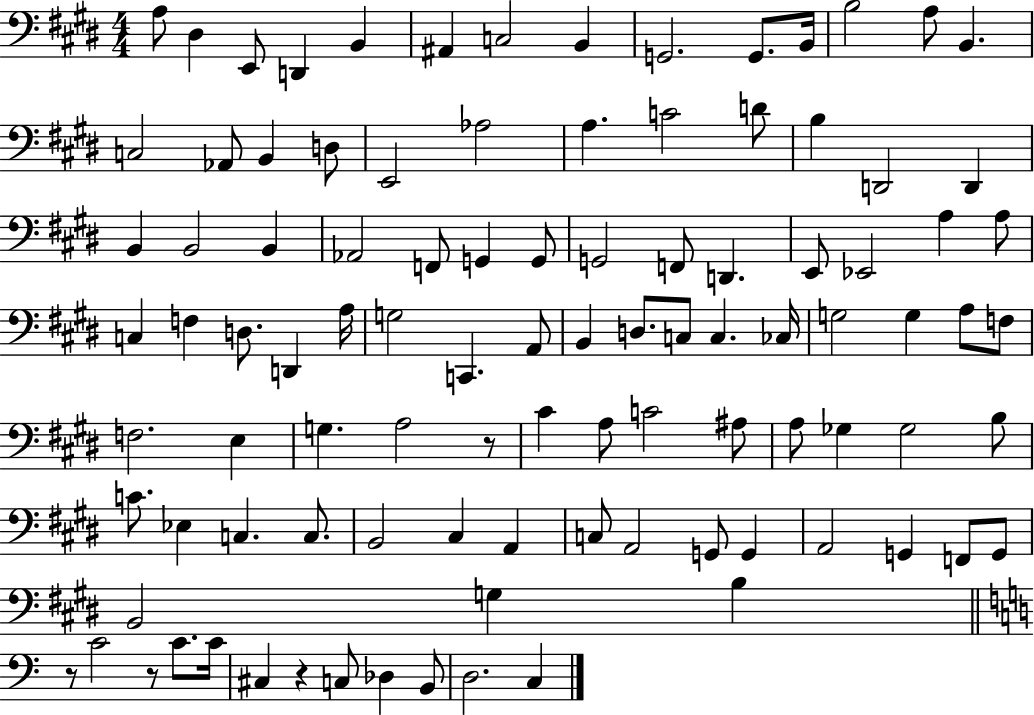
A3/e D#3/q E2/e D2/q B2/q A#2/q C3/h B2/q G2/h. G2/e. B2/s B3/h A3/e B2/q. C3/h Ab2/e B2/q D3/e E2/h Ab3/h A3/q. C4/h D4/e B3/q D2/h D2/q B2/q B2/h B2/q Ab2/h F2/e G2/q G2/e G2/h F2/e D2/q. E2/e Eb2/h A3/q A3/e C3/q F3/q D3/e. D2/q A3/s G3/h C2/q. A2/e B2/q D3/e. C3/e C3/q. Cb3/s G3/h G3/q A3/e F3/e F3/h. E3/q G3/q. A3/h R/e C#4/q A3/e C4/h A#3/e A3/e Gb3/q Gb3/h B3/e C4/e. Eb3/q C3/q. C3/e. B2/h C#3/q A2/q C3/e A2/h G2/e G2/q A2/h G2/q F2/e G2/e B2/h G3/q B3/q R/e C4/h R/e C4/e. C4/s C#3/q R/q C3/e Db3/q B2/e D3/h. C3/q